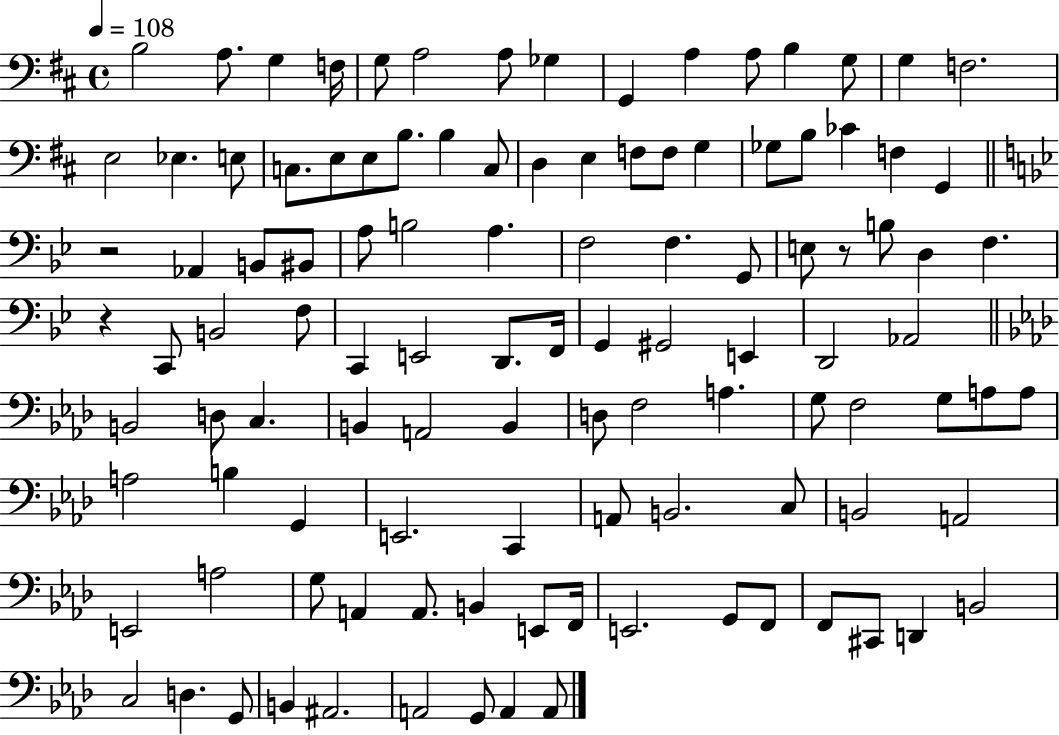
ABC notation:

X:1
T:
M:C
L:1/8
Q:1/4=108
K:D clef=bass
B,4 A,3/2 G,2 =F,/2 | G, A,4 A, _G,2 | G,,2 A,2 A, B,2 G, | G,2 =F,6 |
E,4 _E,3 =E, | =C,3/2 E, E, B,3/2 B,2 =C, | D,2 E,2 =F, =F, G,2 | _G, B, _C2 =F,2 =G,,2 ||
K:Gm clef=bass
z4 _A,,2 =B,, ^B,, | A, =B,4 A,3 | F,4 F,3 G,, | =E, z =B, D,2 F,3 |
z2 C,, =B,,4 F, | C,,2 =E,,4 D,,3/2 F,,/2 | G,,2 ^G,,4 =E,,2 | D,,4 _A,,4 ||
K:Fm clef=bass
=B,,4 =D, C,3 | =B,,2 =A,,4 =B,,2 | =D, F,4 =A,3 | G, F,4 G, =A, =A, |
=A,4 =B,2 G,,2 | =E,,6 C,,2 | =A,, =B,,6 C, | =B,,4 =A,,4 |
=E,,4 =A,4 | G, =A,,2 =A,,3/2 =B,,2 =E,, F,,/2 | =E,,6 G,, F,, | F,, ^C,, =D,,2 =B,,4 |
C,4 =D,3 G,, | =B,,2 ^A,,6 | =A,,4 G,, =A,,2 =A,, |]